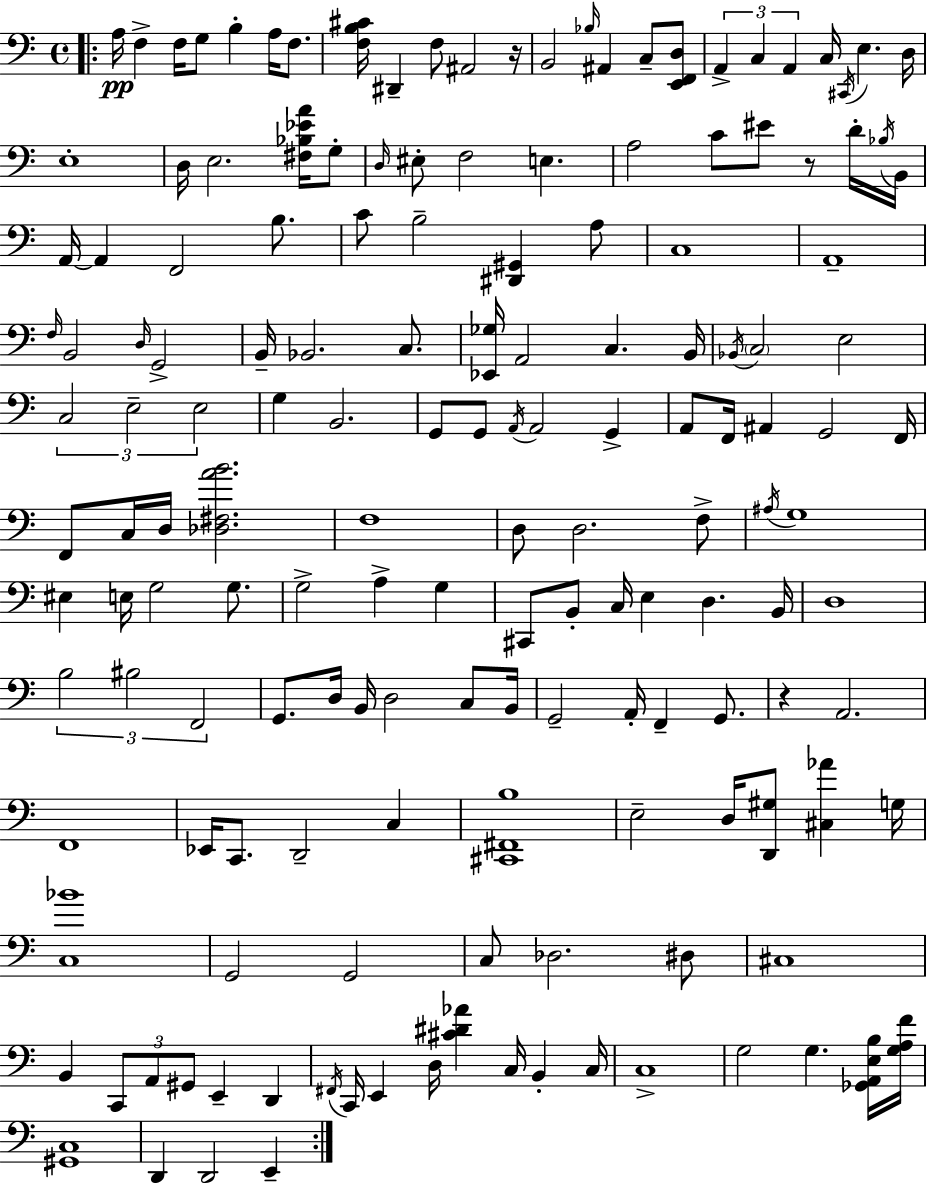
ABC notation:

X:1
T:
M:C
L:1/8
K:C clef=bass
|: !pp!A,/2 !accent!F,2 F,/2 G, .B,2 A,/2 F,3/2 | [F,B,^C]/2 !tenuto!^D,,2 F, ^A,,4 z/2 | B,,4 {_B,/2} ^A,,2 !tenuto!C, [E,,F,,D,] | (3!accent!A,,2 C,2 A,,2 C,/2 {/^C,,/2} E,3 D,/2 |
.E,8 | D,/2 E,6 [^F,_B,_EA]/2 .G, | {D,/2} .^E, F,4 =E,3 | A,4 C ^E z .D/2 {/_B,/2} =B,,/2 |
A,,/2- A,,2 F,,4 B,3/2 | C !tenuto!B,4 [^D,,^G,,]2 A, | C,8 | !tenuto!A,,8 |
{F,/2} B,,4 {D,/2} !accent!G,,4 | !tenuto!B,,/2 _B,,6 C,3/2 | [_E,,_G,]/2 A,,4 C,3 B,,/2 | {/_B,,/2} C,4 E,4 |
(3C,4 !tenuto!E,4 E,4 | G,2 B,,6 | G,, G,, {/A,,/2} A,,4 !accent!G,,2 | A,, F,,/2 ^A,,2 G,,4 F,,/2 |
F,, C,/2 D,/2 [_D,^F,AB]6 | F,8 | D, D,6 !accent!F, | {/^A,/2} G,8 |
^E,2 =E,/2 G,4 G,3/2 | !accent!G,4 !accent!A,2 G,2 | ^C,, .B,, =C,/2 E,2 D,3 B,,/2 | D,8 |
(3B,4 ^B,4 F,,4 | G,,3/2 D,/2 B,,/2 D,4 C, B,,/2 | !tenuto!G,,4 .A,,/2 !tenuto!F,,2 G,,3/2 | z2 A,,6 |
F,,8 | _E,,/2 C,,3/2 !tenuto!D,,4 C,2 | [^C,,^F,,B,]8 | !tenuto!E,4 D,/2 [D,,^G,] [^C,_A]2 =G,/2 |
[C,_B]8 | G,,4 G,,4 | C, _D,6 ^D, | ^C,8 |
B,,2 (3C,, A,, ^G,, !tenuto!E,,2 D,,2 | {/^F,,/2} C,,/2 E,,2 D,/2 [^C^D_A]2 =C,/2 .B,,2 =C,/2 | !accent!C,8 | G,4 G,3 [_G,,A,,E,B,]/2 [=G,A,F]/2 |
[^G,,C,]8 | D,,2 D,,4 !tenuto!E,,2 :|